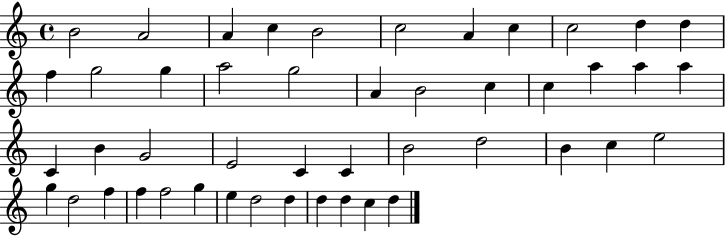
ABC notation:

X:1
T:
M:C
L:1/8
K:C
B4 A4 | A2 c2 B4 | c4 A2 c2 | c4 d2 d2 |
f2 g4 g2 | a4 g4 | A2 B4 c2 | c2 a2 a2 a2 |
C2 B2 G4 | E4 C2 C2 | B4 d4 | B2 c2 e4 |
g2 d4 f2 | f2 f4 g2 | e2 d4 d2 | d2 d2 c2 d2 |]